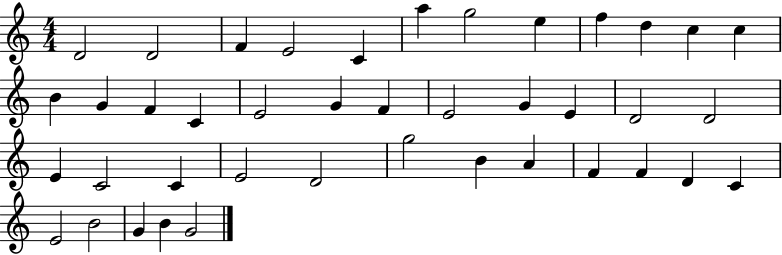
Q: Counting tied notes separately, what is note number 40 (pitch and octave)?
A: B4